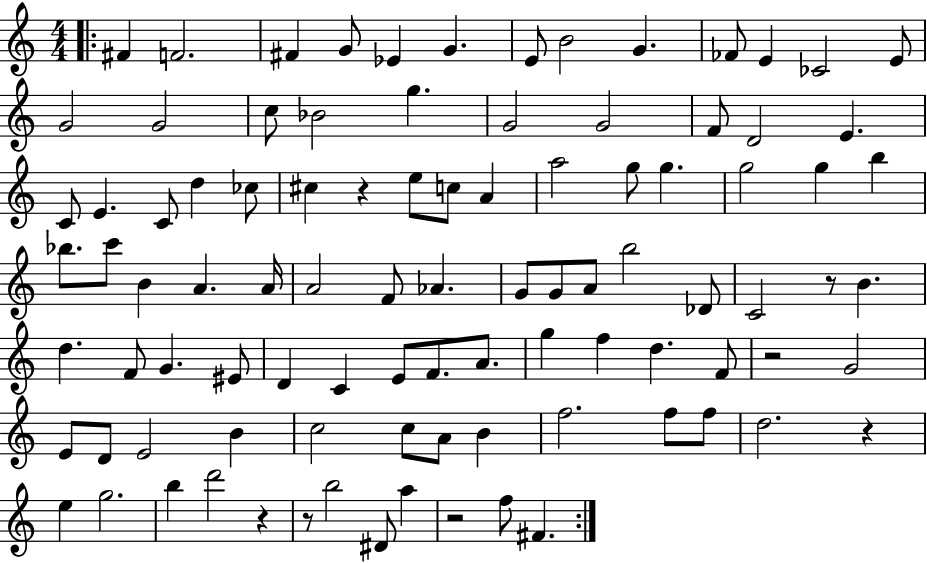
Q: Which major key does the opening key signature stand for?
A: C major